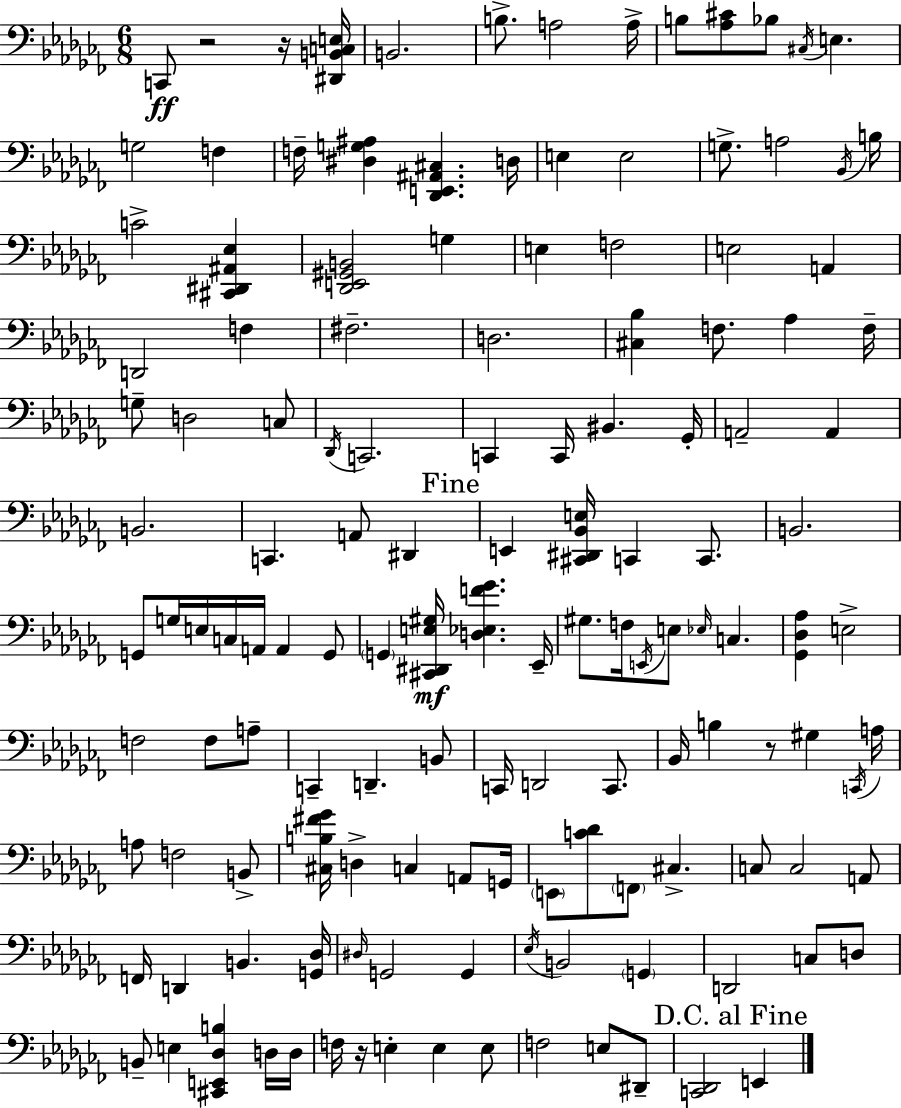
C2/e R/h R/s [D#2,B2,C3,E3]/s B2/h. B3/e. A3/h A3/s B3/e [Ab3,C#4]/e Bb3/e {C#3/s} E3/q. G3/h F3/q F3/s [D#3,G3,A#3]/q [Db2,E2,A#2,C#3]/q. D3/s E3/q E3/h G3/e. A3/h {Bb2/s} B3/s C4/h [C#2,D#2,A#2,Eb3]/q [Db2,E2,G#2,B2]/h G3/q E3/q F3/h E3/h A2/q D2/h F3/q F#3/h. D3/h. [C#3,Bb3]/q F3/e. Ab3/q F3/s G3/e D3/h C3/e {Db2/s} C2/h. C2/q C2/s B#2/q. Gb2/s A2/h A2/q B2/h. C2/q. A2/e D#2/q E2/q [C#2,D#2,Bb2,E3]/s C2/q C2/e. B2/h. G2/e G3/s E3/s C3/s A2/s A2/q G2/e G2/q [C#2,D#2,E3,G#3]/s [D3,Eb3,F4,Gb4]/q. Eb2/s G#3/e. F3/s {E2/s} E3/e {Eb3/s} C3/q. [Gb2,Db3,Ab3]/q E3/h F3/h F3/e A3/e C2/q D2/q. B2/e C2/s D2/h C2/e. Bb2/s B3/q R/e G#3/q {C2/s} A3/s A3/e F3/h B2/e [C#3,B3,F#4,Gb4]/s D3/q C3/q A2/e G2/s E2/e [C4,Db4]/e F2/e C#3/q. C3/e C3/h A2/e F2/s D2/q B2/q. [G2,Db3]/s {D#3/s} G2/h G2/q {Eb3/s} B2/h G2/q D2/h C3/e D3/e B2/e E3/q [C#2,E2,Db3,B3]/q D3/s D3/s F3/s R/s E3/q E3/q E3/e F3/h E3/e D#2/e [C2,Db2]/h E2/q